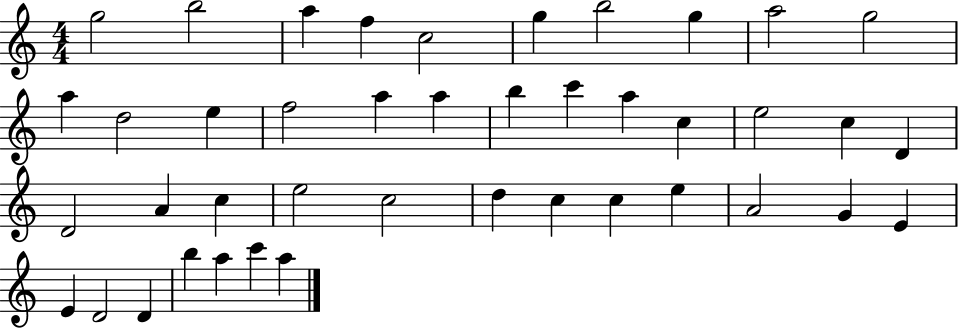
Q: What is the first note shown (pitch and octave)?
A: G5